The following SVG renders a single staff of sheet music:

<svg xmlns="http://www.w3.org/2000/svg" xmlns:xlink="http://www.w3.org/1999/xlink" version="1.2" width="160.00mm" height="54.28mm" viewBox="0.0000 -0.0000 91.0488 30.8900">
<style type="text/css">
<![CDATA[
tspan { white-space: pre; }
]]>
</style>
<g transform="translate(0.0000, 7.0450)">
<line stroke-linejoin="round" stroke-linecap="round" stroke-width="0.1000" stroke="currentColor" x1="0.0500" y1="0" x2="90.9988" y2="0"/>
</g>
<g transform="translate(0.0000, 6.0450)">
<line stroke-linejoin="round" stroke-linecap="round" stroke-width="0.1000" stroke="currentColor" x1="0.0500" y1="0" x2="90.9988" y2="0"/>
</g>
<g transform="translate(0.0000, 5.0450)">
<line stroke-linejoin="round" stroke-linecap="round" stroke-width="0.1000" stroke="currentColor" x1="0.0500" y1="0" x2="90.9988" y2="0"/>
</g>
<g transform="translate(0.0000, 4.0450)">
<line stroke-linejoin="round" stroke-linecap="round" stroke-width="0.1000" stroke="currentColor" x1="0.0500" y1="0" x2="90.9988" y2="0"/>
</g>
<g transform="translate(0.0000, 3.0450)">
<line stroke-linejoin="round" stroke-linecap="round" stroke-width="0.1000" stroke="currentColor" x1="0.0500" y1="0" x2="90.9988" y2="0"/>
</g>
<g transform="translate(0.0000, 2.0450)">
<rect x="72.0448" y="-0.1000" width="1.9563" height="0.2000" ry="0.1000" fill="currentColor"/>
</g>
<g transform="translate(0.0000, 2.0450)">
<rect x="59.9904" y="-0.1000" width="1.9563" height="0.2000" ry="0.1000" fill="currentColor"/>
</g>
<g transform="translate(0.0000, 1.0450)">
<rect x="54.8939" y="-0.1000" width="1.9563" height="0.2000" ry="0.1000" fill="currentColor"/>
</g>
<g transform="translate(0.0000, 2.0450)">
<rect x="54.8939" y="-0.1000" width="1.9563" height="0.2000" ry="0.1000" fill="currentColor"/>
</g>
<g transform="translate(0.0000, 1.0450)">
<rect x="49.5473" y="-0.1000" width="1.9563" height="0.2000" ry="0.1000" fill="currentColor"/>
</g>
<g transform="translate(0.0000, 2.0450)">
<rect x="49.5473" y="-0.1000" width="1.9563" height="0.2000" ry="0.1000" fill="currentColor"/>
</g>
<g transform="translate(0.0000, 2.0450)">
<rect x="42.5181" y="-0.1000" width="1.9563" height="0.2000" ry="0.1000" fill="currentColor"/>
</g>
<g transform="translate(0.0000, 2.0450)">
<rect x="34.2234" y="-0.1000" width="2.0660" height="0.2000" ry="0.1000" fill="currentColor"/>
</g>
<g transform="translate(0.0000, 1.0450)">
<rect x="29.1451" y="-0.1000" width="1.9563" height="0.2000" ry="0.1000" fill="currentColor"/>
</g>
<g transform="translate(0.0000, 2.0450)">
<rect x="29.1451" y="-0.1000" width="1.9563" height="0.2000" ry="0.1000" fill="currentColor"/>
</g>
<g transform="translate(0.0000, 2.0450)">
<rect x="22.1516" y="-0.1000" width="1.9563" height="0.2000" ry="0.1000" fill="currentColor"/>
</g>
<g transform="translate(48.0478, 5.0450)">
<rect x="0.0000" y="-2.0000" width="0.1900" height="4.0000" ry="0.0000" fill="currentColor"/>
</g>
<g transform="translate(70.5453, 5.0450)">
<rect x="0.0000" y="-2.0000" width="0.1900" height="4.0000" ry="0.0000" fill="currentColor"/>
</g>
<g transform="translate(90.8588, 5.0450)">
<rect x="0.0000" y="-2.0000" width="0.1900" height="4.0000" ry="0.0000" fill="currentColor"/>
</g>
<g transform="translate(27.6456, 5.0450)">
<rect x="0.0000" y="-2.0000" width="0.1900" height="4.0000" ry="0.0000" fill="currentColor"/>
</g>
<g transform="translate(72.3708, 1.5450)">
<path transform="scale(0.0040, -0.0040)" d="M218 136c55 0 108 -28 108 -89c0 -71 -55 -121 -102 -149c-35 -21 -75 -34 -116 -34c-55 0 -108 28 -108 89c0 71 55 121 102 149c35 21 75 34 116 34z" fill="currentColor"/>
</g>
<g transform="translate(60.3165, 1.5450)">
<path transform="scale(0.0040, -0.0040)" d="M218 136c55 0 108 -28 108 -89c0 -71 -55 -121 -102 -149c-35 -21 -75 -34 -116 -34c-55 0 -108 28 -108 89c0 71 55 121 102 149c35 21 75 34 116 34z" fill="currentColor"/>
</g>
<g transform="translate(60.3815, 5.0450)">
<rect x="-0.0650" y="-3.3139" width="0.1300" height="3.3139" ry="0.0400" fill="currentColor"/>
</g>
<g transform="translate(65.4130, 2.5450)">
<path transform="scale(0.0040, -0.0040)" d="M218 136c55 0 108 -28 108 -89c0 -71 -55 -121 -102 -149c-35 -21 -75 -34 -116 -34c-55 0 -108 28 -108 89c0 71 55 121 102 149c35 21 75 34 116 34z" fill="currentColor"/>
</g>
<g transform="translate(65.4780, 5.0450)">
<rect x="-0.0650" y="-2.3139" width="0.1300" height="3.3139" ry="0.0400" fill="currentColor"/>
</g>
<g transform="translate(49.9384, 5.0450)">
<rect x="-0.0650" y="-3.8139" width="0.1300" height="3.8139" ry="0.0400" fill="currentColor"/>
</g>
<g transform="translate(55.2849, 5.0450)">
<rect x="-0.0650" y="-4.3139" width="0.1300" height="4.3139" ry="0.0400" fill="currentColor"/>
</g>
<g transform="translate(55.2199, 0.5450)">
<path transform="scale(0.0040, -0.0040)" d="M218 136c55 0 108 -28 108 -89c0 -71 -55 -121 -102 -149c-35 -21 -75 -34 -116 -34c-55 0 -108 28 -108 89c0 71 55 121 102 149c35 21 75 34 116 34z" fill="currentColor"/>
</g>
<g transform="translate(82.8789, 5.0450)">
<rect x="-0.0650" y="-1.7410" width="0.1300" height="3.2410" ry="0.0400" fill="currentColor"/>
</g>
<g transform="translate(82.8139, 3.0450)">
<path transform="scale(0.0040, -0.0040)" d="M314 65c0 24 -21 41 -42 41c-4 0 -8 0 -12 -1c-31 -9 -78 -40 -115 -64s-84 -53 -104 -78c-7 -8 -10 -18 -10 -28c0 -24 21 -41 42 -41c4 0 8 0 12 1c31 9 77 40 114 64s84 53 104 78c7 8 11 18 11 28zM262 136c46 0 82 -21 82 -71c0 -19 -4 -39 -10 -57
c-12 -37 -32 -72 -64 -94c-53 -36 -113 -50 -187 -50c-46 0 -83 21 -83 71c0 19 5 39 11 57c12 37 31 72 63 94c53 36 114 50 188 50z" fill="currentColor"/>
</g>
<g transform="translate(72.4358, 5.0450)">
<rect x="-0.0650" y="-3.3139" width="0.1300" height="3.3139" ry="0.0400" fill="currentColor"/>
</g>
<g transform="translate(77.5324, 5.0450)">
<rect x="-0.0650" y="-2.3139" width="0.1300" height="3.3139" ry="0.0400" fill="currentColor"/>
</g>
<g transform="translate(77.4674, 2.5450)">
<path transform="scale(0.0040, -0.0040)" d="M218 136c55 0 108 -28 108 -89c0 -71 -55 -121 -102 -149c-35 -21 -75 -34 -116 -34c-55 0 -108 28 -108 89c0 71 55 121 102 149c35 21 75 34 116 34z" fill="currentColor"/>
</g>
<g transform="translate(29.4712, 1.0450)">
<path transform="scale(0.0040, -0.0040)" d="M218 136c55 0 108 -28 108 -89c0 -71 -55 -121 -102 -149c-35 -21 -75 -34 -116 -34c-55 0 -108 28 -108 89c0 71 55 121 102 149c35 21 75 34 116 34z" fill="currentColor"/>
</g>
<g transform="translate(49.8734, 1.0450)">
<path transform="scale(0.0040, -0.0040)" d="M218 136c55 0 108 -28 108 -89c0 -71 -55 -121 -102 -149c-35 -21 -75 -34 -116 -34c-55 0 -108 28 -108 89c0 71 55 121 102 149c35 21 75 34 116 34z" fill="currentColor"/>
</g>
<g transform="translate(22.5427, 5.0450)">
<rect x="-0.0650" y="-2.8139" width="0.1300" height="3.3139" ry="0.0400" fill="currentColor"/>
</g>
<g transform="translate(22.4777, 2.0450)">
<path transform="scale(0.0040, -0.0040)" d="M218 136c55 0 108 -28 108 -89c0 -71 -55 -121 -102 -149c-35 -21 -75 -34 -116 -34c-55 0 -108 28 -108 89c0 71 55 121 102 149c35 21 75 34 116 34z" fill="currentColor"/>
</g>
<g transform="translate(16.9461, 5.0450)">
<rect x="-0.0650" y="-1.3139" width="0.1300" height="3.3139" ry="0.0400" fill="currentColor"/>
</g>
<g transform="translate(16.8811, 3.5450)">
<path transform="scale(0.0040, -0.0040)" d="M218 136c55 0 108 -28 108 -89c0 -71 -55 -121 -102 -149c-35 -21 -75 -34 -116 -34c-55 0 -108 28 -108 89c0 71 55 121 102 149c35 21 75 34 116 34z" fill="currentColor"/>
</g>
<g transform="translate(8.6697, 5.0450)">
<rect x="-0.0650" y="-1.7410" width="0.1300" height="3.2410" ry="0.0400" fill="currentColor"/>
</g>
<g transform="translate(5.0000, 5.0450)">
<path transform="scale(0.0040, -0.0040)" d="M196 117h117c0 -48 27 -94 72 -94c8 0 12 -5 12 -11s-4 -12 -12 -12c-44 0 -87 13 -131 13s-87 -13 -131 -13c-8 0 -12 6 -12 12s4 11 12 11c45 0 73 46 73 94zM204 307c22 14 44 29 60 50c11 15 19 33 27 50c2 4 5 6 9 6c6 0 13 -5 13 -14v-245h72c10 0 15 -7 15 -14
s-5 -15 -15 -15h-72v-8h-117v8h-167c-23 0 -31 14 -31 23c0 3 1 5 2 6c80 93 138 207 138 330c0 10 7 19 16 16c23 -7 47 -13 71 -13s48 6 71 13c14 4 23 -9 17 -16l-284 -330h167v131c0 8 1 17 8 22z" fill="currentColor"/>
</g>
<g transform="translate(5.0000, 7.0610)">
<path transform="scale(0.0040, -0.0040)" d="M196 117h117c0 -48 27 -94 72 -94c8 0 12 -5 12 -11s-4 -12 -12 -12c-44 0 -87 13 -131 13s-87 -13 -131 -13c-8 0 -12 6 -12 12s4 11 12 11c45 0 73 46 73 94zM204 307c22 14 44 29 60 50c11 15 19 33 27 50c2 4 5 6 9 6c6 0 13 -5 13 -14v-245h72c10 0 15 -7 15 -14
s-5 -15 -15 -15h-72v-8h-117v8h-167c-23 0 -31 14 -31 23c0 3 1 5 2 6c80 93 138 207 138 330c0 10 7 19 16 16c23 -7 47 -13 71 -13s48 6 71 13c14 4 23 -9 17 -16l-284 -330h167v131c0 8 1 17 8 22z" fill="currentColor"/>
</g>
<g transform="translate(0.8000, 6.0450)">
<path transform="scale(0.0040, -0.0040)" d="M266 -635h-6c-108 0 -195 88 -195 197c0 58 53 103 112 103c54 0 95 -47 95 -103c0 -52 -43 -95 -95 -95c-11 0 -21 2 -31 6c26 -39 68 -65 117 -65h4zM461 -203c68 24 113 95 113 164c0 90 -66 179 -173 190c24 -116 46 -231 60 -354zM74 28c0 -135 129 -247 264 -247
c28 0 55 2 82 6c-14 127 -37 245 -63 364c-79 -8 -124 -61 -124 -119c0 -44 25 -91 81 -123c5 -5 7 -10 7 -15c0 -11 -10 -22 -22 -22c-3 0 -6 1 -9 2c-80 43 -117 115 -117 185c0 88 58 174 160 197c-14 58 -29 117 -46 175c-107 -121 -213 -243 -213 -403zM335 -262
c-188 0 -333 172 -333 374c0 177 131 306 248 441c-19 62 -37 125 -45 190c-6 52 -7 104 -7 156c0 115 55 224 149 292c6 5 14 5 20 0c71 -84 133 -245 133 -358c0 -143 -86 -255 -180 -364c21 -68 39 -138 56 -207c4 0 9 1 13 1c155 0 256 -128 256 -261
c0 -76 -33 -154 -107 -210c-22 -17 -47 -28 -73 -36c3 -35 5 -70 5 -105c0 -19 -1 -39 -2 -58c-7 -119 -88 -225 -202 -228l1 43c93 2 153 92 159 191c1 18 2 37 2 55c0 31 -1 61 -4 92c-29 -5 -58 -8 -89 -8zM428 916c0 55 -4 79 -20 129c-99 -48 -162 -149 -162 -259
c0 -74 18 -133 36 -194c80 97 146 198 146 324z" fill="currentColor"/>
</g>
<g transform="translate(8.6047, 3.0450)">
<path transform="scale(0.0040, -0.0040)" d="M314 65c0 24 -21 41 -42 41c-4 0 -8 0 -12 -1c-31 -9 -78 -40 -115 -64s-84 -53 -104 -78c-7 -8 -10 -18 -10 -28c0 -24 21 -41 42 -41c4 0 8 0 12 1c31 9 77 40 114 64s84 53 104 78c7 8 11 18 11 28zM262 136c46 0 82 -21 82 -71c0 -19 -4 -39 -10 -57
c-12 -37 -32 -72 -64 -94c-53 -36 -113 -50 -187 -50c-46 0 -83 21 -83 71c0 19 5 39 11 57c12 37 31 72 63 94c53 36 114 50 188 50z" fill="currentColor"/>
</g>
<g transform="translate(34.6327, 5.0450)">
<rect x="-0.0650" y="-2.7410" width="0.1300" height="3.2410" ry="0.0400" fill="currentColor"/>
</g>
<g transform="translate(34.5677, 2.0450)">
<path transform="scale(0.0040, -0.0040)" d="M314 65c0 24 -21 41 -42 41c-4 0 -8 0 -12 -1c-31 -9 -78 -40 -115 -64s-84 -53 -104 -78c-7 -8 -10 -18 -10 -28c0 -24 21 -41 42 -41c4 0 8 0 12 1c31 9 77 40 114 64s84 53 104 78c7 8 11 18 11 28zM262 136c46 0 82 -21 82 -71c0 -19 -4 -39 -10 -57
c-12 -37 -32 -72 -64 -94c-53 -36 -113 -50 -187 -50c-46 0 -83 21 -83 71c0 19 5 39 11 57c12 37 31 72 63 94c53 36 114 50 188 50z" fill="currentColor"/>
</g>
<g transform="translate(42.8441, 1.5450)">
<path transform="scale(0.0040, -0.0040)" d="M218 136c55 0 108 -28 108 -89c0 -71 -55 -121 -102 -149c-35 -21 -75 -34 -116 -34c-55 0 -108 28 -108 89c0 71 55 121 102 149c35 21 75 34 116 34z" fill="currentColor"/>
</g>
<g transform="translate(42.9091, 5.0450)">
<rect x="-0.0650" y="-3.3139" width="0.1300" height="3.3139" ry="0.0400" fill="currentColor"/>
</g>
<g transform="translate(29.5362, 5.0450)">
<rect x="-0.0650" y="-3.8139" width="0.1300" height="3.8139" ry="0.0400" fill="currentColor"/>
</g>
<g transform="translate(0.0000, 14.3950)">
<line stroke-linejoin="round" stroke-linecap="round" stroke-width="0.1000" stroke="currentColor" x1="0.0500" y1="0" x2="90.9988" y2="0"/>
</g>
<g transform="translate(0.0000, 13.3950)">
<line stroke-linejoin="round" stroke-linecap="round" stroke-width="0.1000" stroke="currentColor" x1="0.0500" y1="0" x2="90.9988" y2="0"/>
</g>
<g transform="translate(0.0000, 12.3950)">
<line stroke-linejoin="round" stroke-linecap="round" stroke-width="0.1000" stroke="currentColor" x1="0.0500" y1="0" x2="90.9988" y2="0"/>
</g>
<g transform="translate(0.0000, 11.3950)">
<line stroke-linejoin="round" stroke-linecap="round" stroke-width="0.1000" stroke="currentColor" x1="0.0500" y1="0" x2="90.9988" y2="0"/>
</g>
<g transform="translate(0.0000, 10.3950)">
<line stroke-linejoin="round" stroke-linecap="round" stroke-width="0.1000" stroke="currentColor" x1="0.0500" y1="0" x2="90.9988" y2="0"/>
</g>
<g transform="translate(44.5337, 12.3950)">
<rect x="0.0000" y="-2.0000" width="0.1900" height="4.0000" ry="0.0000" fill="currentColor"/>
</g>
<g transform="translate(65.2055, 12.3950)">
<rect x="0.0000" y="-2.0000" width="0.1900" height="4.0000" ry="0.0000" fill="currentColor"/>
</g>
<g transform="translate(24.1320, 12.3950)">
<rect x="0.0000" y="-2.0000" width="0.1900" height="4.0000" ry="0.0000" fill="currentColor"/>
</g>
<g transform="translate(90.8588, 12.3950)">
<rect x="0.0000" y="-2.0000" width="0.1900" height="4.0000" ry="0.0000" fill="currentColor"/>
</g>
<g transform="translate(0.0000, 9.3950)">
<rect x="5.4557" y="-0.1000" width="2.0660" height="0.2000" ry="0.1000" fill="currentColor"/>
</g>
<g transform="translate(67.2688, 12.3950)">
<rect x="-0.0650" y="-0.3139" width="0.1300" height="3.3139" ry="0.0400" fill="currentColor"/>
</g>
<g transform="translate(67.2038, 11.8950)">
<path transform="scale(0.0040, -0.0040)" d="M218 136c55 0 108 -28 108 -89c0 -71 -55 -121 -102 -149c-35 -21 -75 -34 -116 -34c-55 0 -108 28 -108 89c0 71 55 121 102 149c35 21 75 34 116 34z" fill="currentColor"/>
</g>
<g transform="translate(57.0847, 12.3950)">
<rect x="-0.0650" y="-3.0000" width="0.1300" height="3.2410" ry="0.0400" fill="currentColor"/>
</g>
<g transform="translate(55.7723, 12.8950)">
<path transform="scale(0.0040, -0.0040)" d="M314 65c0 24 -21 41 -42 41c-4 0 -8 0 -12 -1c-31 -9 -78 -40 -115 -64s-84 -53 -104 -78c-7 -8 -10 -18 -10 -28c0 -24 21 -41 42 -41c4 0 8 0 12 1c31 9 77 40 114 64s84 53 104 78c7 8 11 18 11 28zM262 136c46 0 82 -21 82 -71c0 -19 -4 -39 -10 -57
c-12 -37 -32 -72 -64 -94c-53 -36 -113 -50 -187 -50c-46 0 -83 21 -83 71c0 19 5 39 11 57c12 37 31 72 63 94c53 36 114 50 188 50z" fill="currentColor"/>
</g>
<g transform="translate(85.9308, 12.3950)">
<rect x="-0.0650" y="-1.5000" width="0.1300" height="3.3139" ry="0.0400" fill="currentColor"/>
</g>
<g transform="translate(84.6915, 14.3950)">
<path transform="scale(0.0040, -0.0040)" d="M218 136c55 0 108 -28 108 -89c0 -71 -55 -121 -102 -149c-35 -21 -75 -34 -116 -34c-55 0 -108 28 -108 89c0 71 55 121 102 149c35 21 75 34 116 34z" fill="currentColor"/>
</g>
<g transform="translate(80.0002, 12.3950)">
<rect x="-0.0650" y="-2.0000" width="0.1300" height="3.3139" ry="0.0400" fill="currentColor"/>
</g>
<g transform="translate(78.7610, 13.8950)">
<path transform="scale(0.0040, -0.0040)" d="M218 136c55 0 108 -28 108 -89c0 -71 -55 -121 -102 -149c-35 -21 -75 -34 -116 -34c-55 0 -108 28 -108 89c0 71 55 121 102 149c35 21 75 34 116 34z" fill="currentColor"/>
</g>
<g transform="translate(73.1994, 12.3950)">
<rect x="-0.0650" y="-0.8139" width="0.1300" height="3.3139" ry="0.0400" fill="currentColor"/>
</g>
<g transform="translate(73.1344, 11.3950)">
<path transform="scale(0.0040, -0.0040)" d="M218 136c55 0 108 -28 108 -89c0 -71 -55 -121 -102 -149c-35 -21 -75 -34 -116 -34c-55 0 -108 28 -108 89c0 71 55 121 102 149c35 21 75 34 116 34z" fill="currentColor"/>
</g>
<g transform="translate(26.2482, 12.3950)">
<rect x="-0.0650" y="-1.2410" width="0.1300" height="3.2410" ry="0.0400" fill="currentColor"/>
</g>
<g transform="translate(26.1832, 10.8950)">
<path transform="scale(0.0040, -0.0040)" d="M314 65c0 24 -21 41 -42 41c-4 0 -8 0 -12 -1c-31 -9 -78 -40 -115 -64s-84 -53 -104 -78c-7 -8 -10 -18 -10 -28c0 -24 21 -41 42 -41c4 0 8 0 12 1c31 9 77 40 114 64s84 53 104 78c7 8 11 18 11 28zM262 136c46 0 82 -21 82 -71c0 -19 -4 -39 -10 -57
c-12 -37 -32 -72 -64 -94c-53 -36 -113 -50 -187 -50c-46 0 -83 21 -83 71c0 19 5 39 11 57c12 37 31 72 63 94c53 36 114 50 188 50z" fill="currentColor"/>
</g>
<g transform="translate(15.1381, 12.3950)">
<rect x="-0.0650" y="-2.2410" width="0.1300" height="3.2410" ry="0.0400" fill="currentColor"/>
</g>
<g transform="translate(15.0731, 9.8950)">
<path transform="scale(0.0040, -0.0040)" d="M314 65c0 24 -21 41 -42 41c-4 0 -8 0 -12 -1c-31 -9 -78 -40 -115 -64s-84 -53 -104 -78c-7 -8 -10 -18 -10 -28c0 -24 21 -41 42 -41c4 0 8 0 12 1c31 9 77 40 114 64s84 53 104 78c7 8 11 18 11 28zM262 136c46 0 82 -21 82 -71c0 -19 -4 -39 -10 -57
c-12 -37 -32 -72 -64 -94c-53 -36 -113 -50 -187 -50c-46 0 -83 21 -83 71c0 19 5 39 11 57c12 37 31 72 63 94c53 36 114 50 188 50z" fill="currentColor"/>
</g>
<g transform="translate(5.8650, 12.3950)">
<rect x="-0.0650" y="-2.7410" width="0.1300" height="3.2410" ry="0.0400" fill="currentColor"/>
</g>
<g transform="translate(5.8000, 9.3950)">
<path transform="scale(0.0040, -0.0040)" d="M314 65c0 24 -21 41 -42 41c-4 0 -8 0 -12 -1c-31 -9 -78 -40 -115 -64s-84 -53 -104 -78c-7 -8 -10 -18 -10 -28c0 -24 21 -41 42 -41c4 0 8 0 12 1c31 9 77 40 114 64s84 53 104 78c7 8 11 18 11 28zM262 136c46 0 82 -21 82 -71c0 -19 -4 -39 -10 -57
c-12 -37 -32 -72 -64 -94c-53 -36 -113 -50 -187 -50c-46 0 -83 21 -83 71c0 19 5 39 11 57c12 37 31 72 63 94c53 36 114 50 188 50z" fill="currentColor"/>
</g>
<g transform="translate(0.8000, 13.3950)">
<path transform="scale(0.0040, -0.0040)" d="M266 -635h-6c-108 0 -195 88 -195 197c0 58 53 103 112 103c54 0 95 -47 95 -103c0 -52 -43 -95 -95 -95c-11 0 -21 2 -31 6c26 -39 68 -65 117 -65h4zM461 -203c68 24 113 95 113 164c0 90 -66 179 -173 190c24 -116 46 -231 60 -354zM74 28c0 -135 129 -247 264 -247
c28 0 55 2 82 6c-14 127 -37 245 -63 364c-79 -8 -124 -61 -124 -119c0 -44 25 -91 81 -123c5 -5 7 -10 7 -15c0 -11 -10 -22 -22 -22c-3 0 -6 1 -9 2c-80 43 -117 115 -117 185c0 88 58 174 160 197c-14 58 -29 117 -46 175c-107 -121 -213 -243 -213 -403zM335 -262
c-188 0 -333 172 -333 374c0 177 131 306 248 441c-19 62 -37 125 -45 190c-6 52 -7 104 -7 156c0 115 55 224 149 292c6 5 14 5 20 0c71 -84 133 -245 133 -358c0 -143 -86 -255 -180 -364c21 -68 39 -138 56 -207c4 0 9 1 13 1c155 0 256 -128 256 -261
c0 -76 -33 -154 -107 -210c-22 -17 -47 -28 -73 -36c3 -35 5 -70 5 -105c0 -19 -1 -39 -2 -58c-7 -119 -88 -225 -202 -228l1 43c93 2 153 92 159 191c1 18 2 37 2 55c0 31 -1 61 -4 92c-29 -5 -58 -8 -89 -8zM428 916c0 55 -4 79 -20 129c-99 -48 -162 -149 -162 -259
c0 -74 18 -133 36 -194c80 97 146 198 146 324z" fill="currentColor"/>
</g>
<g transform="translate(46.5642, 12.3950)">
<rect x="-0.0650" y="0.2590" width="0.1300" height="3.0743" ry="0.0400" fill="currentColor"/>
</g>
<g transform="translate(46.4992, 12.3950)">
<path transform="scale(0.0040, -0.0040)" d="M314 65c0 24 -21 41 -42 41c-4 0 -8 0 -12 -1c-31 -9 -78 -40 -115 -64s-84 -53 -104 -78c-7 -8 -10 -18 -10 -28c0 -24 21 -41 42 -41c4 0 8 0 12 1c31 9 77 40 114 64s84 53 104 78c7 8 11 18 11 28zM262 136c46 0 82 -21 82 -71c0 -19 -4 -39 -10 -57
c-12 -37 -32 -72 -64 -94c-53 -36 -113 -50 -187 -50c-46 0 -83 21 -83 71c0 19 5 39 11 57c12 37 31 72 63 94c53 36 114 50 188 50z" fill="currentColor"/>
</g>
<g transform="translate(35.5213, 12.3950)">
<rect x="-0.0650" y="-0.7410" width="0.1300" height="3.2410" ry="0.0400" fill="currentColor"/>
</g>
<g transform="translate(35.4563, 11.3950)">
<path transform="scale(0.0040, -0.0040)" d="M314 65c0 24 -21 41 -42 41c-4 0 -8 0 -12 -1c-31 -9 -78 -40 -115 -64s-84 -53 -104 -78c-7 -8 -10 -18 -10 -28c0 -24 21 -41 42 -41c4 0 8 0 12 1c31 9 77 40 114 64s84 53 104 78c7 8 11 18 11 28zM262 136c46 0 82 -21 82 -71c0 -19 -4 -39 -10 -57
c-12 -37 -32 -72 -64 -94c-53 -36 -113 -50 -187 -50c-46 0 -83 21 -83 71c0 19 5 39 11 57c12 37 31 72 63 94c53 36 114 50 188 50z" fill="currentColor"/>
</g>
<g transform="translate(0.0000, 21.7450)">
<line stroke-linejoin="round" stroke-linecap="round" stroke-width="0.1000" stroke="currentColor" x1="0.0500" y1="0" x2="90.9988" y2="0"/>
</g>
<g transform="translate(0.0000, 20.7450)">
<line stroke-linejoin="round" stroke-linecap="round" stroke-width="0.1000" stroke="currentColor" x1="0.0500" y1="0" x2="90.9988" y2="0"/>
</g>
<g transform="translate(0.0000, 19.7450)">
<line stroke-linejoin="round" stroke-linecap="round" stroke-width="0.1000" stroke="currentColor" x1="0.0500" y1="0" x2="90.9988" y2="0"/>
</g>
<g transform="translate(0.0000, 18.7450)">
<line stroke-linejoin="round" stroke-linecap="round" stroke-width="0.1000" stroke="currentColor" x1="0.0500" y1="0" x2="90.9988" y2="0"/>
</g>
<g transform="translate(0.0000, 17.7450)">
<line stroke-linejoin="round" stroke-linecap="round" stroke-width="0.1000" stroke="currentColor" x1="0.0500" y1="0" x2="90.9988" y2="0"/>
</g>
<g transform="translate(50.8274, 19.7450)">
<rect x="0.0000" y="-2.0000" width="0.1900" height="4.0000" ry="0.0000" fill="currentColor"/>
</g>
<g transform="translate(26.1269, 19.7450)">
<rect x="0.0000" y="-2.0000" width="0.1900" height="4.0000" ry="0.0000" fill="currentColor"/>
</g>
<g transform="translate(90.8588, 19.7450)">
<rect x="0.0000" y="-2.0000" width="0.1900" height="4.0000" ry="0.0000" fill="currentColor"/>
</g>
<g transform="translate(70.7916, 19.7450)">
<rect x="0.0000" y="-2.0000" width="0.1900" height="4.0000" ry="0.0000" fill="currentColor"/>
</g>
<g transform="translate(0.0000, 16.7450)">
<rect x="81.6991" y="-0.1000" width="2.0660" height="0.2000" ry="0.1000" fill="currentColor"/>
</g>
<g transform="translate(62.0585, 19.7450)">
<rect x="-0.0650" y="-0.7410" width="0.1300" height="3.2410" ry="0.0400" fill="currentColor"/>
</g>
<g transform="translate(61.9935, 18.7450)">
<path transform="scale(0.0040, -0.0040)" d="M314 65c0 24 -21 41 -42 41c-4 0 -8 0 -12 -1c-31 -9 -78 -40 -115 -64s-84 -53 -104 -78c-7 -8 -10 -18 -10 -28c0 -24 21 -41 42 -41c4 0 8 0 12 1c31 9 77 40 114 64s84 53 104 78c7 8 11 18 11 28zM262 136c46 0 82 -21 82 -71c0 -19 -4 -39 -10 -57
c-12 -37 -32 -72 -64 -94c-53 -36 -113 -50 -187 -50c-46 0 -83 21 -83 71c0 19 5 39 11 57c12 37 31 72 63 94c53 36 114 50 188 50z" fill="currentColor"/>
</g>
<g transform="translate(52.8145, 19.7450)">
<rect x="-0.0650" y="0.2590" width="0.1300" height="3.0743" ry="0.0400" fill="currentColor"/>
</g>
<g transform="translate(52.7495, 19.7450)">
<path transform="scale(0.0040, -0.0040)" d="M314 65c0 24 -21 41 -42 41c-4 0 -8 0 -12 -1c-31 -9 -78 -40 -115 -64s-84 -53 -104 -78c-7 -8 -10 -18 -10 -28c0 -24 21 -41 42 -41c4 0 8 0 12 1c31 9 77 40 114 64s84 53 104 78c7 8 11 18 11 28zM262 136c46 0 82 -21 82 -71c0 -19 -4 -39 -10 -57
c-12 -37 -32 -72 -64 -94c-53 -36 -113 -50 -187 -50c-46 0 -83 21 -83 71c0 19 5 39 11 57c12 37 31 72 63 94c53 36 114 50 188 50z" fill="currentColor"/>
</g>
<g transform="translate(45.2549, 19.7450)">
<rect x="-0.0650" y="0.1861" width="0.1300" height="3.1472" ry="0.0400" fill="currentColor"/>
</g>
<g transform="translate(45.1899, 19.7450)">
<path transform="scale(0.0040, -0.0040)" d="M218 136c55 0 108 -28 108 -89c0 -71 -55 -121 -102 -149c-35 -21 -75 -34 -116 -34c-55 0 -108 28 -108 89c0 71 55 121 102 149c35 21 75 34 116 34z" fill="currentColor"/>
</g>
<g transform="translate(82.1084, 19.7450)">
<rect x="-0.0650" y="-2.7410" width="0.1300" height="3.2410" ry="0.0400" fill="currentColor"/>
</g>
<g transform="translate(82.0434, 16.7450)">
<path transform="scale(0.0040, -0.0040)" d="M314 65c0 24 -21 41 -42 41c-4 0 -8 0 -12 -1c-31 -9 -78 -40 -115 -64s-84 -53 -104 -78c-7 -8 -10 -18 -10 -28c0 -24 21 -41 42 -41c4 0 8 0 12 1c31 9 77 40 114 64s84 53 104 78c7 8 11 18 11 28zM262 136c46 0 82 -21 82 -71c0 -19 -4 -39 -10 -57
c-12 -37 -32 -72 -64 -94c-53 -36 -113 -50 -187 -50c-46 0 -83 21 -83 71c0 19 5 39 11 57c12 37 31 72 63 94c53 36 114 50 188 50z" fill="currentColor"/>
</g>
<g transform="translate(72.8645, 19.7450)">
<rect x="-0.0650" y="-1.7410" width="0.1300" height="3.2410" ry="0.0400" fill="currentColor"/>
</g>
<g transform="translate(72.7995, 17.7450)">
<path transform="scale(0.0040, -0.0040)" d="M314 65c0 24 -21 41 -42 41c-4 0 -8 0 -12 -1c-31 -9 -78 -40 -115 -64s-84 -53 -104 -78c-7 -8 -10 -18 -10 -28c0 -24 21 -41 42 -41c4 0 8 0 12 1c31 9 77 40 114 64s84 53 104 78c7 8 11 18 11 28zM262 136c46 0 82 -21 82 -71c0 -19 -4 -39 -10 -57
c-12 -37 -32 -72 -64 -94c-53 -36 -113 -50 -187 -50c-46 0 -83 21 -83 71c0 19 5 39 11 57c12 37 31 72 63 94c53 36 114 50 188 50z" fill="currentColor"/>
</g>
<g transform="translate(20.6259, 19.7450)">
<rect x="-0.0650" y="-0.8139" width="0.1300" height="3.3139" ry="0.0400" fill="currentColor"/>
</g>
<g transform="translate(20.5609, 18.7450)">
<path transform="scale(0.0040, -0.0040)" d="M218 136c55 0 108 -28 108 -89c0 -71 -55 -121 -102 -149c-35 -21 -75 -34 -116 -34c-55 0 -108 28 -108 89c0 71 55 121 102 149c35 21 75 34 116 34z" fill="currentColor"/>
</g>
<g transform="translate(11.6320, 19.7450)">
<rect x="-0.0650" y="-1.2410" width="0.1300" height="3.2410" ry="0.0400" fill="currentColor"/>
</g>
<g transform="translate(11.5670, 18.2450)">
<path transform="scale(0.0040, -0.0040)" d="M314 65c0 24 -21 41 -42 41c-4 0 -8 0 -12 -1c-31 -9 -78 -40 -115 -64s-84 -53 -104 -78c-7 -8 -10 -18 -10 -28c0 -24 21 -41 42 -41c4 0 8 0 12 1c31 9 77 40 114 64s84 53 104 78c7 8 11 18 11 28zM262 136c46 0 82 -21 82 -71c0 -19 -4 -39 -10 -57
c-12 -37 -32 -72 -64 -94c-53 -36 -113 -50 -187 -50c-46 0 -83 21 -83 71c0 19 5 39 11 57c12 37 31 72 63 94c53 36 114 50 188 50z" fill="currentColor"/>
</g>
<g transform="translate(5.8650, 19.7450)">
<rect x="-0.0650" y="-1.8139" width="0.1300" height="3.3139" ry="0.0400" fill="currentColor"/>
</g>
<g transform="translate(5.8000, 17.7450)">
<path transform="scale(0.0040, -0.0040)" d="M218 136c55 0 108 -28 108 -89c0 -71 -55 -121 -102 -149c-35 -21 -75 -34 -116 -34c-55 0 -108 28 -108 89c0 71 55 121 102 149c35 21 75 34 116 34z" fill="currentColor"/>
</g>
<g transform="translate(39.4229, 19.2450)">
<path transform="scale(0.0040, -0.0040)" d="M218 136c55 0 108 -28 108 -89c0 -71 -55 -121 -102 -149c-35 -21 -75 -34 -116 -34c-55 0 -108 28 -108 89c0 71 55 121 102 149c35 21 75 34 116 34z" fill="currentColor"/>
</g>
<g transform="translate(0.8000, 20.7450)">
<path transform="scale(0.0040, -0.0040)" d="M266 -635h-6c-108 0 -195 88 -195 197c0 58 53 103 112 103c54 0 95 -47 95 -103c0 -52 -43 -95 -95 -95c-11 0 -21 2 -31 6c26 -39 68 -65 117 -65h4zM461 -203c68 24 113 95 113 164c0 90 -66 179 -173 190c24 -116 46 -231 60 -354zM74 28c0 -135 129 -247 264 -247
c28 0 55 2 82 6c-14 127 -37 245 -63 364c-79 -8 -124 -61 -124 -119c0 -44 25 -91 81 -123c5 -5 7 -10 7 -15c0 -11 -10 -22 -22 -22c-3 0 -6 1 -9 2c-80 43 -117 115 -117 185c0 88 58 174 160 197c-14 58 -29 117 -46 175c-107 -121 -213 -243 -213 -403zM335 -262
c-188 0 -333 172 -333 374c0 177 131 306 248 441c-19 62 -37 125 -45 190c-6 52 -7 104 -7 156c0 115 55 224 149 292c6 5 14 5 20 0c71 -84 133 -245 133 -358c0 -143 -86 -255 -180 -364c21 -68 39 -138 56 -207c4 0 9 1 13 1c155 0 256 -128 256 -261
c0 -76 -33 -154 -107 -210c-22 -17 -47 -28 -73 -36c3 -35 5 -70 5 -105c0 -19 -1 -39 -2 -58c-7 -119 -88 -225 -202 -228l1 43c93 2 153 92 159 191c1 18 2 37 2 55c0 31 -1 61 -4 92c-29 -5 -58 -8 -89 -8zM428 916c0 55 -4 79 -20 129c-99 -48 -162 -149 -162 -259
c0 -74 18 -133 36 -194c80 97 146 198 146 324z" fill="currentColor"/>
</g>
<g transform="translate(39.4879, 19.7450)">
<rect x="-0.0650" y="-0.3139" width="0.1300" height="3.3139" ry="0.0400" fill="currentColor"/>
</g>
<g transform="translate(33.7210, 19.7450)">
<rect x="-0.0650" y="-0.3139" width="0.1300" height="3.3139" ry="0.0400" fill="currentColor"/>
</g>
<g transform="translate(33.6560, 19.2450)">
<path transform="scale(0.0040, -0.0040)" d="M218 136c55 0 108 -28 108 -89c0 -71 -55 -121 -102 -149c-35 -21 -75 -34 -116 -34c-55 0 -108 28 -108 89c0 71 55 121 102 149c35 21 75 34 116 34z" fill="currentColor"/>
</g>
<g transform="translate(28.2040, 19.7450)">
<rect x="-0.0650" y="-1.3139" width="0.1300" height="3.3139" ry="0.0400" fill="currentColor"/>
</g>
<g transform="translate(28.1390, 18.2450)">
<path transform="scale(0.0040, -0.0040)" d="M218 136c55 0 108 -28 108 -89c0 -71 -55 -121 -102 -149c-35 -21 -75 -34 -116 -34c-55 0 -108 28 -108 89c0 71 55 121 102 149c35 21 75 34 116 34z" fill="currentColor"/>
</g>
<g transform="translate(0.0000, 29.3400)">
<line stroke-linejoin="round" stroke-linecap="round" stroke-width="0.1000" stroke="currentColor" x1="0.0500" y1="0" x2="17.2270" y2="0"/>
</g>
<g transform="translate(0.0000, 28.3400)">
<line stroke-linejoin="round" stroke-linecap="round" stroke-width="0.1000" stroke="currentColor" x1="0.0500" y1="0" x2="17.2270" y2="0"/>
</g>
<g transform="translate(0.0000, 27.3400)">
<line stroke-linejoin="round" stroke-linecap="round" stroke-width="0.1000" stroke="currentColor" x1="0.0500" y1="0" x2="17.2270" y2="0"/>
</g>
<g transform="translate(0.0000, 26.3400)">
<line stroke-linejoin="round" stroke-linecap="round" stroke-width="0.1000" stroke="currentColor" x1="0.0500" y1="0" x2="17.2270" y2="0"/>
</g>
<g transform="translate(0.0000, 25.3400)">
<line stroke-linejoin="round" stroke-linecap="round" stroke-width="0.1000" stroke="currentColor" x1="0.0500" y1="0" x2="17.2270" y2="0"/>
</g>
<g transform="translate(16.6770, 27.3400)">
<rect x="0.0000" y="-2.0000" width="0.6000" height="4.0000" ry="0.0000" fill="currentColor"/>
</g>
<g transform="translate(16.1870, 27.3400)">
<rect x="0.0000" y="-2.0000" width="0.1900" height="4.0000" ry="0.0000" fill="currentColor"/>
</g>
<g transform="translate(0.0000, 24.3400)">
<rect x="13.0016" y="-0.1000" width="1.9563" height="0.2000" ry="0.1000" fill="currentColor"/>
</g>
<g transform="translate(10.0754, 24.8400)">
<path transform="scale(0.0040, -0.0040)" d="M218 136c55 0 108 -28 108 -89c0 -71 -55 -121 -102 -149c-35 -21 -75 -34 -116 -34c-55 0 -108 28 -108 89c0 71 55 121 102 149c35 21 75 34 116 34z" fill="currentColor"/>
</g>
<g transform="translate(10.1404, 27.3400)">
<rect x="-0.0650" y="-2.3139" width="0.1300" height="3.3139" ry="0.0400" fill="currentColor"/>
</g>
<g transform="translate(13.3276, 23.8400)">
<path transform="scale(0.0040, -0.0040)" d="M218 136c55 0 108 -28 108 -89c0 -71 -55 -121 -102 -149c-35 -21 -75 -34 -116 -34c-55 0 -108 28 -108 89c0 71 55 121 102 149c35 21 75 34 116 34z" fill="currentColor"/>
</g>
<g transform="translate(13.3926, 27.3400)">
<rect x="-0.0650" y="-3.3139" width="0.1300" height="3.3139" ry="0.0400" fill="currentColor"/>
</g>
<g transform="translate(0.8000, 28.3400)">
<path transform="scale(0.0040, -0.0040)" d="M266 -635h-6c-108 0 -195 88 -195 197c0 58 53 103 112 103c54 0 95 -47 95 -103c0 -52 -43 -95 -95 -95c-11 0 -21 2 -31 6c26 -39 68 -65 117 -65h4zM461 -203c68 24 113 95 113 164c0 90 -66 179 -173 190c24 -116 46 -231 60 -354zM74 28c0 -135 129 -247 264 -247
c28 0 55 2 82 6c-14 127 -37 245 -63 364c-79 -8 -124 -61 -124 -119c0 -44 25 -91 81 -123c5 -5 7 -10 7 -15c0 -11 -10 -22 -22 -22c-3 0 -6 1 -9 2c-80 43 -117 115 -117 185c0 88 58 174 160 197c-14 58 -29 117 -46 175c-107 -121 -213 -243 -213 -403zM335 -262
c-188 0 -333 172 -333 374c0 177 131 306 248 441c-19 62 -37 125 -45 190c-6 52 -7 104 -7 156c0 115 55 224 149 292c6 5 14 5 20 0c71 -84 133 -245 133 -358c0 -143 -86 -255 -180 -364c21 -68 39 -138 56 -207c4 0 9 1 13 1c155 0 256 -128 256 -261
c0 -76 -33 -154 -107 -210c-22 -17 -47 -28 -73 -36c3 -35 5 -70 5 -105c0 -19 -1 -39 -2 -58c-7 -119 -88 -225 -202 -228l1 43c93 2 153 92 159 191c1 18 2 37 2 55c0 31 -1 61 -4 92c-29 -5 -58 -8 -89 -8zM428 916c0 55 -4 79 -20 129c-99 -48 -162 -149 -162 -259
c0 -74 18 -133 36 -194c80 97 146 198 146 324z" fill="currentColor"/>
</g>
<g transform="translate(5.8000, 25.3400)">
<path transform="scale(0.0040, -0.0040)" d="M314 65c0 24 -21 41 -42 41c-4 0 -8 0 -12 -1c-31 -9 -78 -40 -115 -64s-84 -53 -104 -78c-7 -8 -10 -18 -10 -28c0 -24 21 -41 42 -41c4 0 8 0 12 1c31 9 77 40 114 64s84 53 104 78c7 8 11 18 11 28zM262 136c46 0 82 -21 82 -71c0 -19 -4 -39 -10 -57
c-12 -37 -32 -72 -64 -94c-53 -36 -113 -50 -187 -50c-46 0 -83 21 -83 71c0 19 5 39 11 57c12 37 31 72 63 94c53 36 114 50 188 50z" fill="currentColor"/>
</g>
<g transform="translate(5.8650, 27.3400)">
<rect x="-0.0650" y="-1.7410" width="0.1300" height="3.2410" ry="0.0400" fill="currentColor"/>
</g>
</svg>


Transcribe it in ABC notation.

X:1
T:
M:4/4
L:1/8
K:C
f4 e2 a2 | c'2 a4 b2 | c'2 d'2 b2 g2 | b2 g2 f4 |
a4 g4 | e4 d4 | B4 A4 | c2 d2 F2 E2 |
f2 e4 d2 | e2 c2 c2 B2 | B4 d4 | f4 a4 |
f4 g2 b2 |]